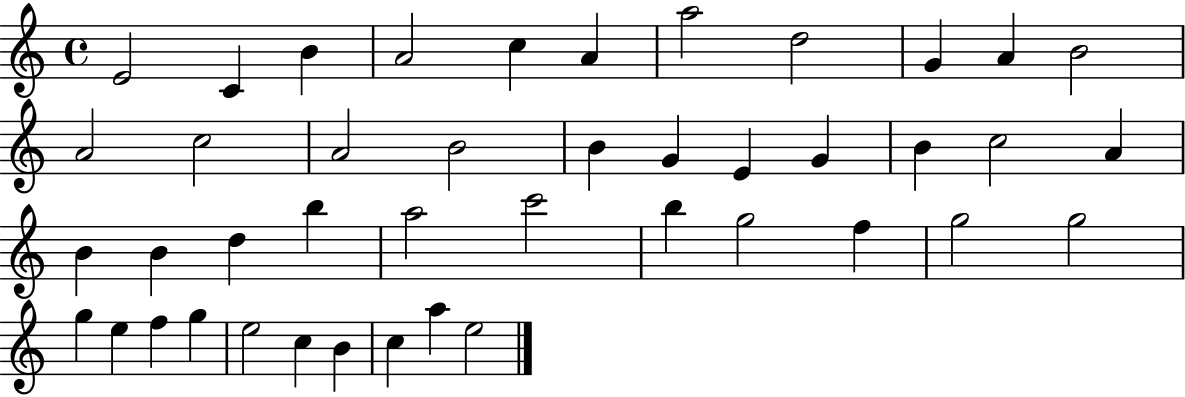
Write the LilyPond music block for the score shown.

{
  \clef treble
  \time 4/4
  \defaultTimeSignature
  \key c \major
  e'2 c'4 b'4 | a'2 c''4 a'4 | a''2 d''2 | g'4 a'4 b'2 | \break a'2 c''2 | a'2 b'2 | b'4 g'4 e'4 g'4 | b'4 c''2 a'4 | \break b'4 b'4 d''4 b''4 | a''2 c'''2 | b''4 g''2 f''4 | g''2 g''2 | \break g''4 e''4 f''4 g''4 | e''2 c''4 b'4 | c''4 a''4 e''2 | \bar "|."
}